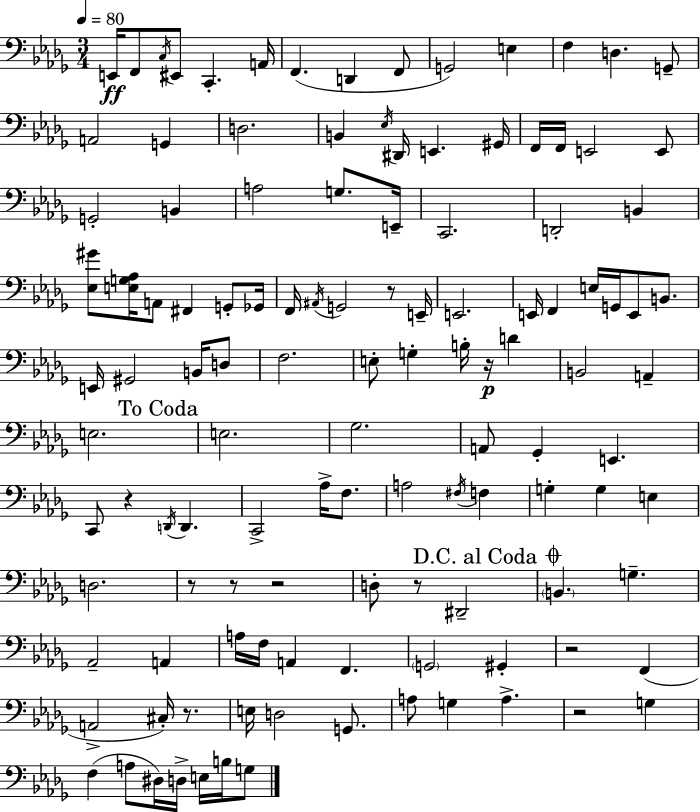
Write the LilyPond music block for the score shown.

{
  \clef bass
  \numericTimeSignature
  \time 3/4
  \key bes \minor
  \tempo 4 = 80
  e,16\ff f,8 \acciaccatura { c16 } eis,8 c,4.-. a,16 | f,4.( d,4 f,8 | g,2) e4 | f4 d4. g,8-- | \break a,2 g,4 | d2. | b,4 \acciaccatura { ees16 } dis,16 e,4. gis,16 | f,16 f,16 e,2 e,8 | \break g,2-. b,4 | a2 g8. e,16-- | c,2. | d,2-. b,4 | \break <ees gis'>8 <e g aes>16 a,8 fis,4 g,8-. ges,16 | f,16 \acciaccatura { ais,16 } g,2 r8 e,16-- | e,2. | e,16 f,4 e16 g,16 e,8 b,8. | \break e,16 gis,2 b,16 d8 | f2. | e8-. g4-. b16-. r16\p d'4 | b,2 a,4-- | \break e2. | \once \override Score.RehearsalMark.break-visibility = #begin-of-line-invisible \once \override Score.RehearsalMark.self-alignment-X = #RIGHT \mark "To Coda" e2. | ges2. | a,8 ges,4-. e,4. | \break c,8 r4 \acciaccatura { d,16 } d,4. | c,2-> aes16-> f8. | a2 \acciaccatura { fis16 } f4 | g4-. g4 e4 | \break d2. | r8 r8 r2 | d8-. r8 dis,2-- | \once \override Score.RehearsalMark.break-visibility = #begin-of-line-invisible \once \override Score.RehearsalMark.self-alignment-X = #RIGHT \mark "D.C. al Coda" <>^\markup { \musicglyph "scripts.coda" } \parenthesize b,4. g4.-- | \break aes,2-- a,4 | a16 f16 a,4 f,4. | \parenthesize g,2 gis,4-. | r2 f,4( | \break a,2-> cis16-.) r8. | e16 d2 g,8. | a8 g4 a4.-> | r2 g4 | \break f4( a8 dis16) d16-> e16 b16 g8 | \bar "|."
}